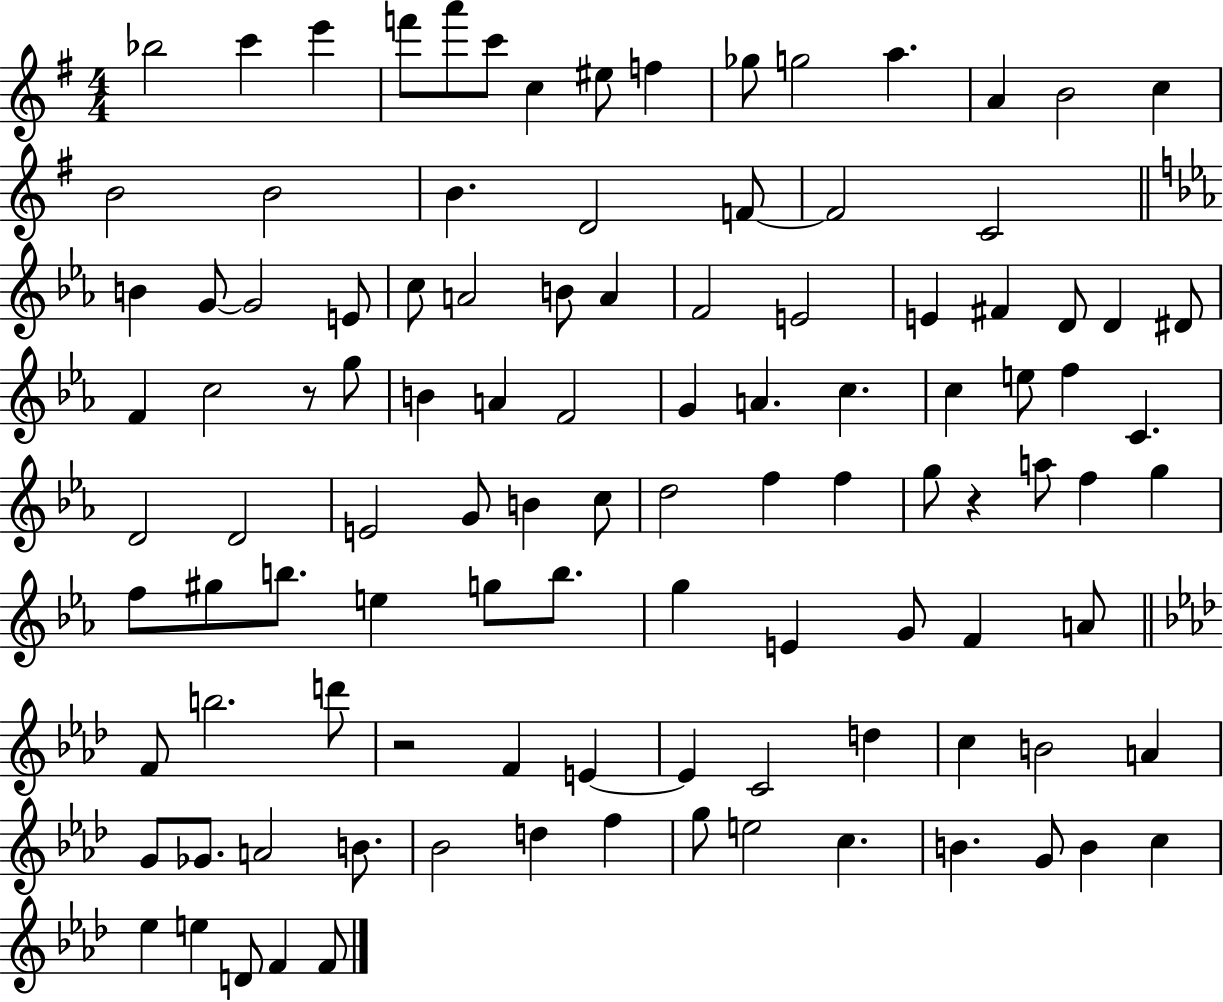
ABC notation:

X:1
T:
M:4/4
L:1/8
K:G
_b4 c'2 e'2 | =f' a' c' c2 ^e =f2 | _g =g4 a3 | A2 B4 c2 |
B4 B4 | B3 D4 =F- | =F4 C4 ||
K:Eb
=B2 G- G4 =E | c =A4 =B =A2 | F4 =E4 | =E2 ^F2 D D2 ^D |
F2 c4 z g | =B2 =A2 F4 | G2 =A3 c3 | c2 =e f2 C3 |
D4 D4 | =E4 G =B2 c | d4 f2 f2 | g z2 =a f2 g2 |
f ^g =b3/2 =e2 =g =b3/2 | g2 =E2 G F2 =A ||
K:Fm
F =b6 =d' | z4 F2 =E2- | =E2 C4 =d2 | c2 =B4 =A2 |
G _G3/2 =A4 =B3/2 | B4 =d2 f2 | g =e4 c3 | =B3 G =B2 c2 |
e2 =e2 =D F2 F |]